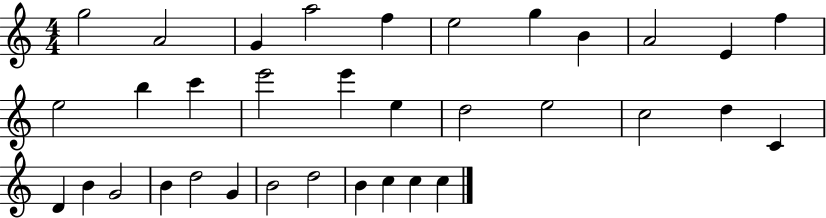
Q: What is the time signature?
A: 4/4